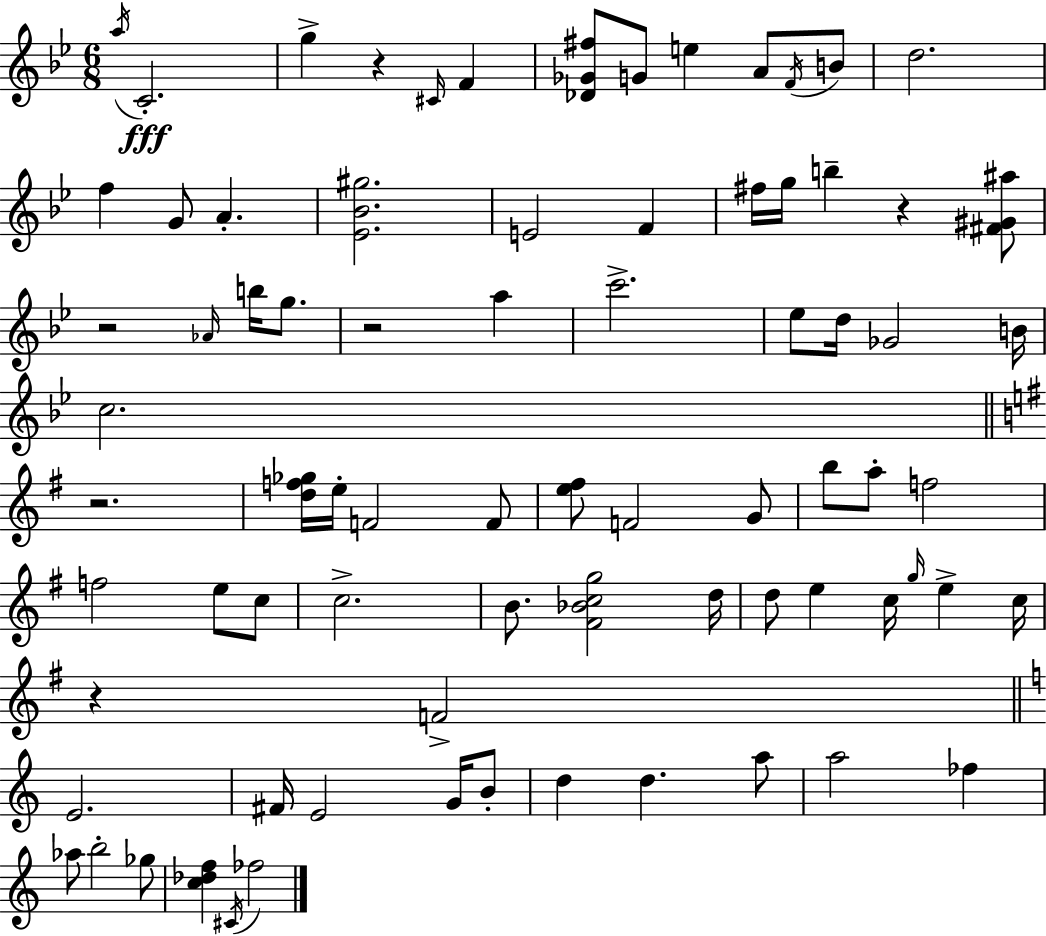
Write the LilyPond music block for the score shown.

{
  \clef treble
  \numericTimeSignature
  \time 6/8
  \key bes \major
  \acciaccatura { a''16 }\fff c'2.-. | g''4-> r4 \grace { cis'16 } f'4 | <des' ges' fis''>8 g'8 e''4 a'8 \acciaccatura { f'16 } b'8 | d''2. | \break f''4 g'8 a'4.-. | <ees' bes' gis''>2. | e'2 f'4 | fis''16 g''16 b''4-- r4 <fis' gis' ais''>8 | \break r2 \grace { aes'16 } b''16 g''8. | r2 a''4 | c'''2.-> | ees''8 d''16 ges'2 b'16 | \break c''2. | \bar "||" \break \key e \minor r2. | <d'' f'' ges''>16 e''16-. f'2 f'8 | <e'' fis''>8 f'2 g'8 | b''8 a''8-. f''2 | \break f''2 e''8 c''8 | c''2.-> | b'8. <fis' bes' c'' g''>2 d''16 | d''8 e''4 c''16 \grace { g''16 } e''4-> c''16 | \break r4 f'2-> | \bar "||" \break \key a \minor e'2. | fis'16 e'2 g'16 b'8-. | d''4 d''4. a''8 | a''2 fes''4 | \break aes''8 b''2-. ges''8 | <c'' des'' f''>4 \acciaccatura { cis'16 } fes''2 | \bar "|."
}